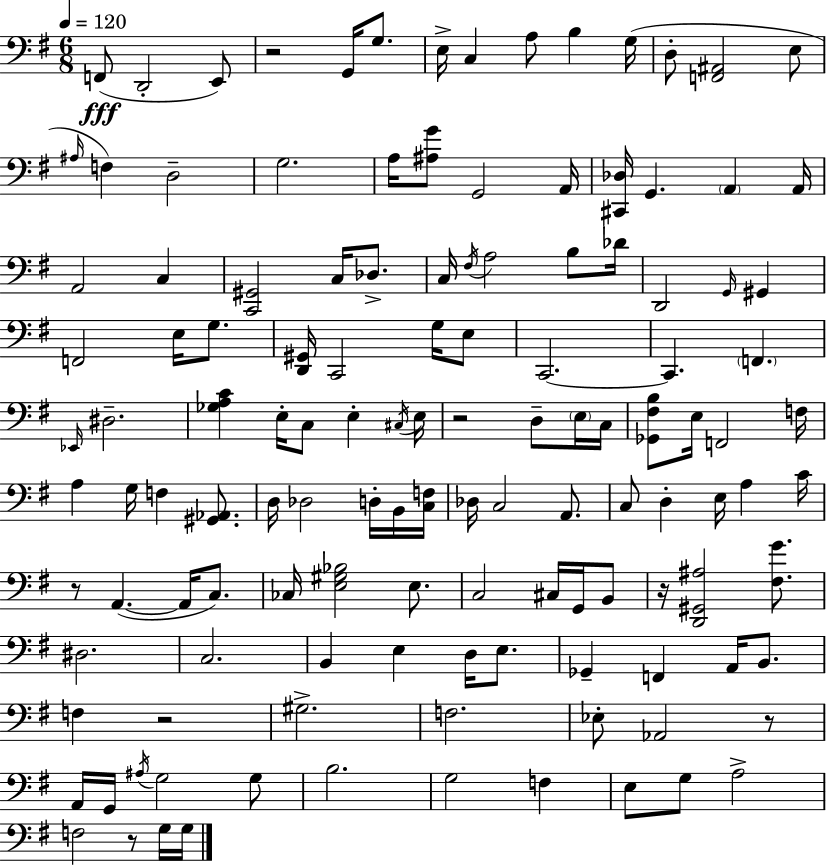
X:1
T:
M:6/8
L:1/8
Q:1/4=120
K:Em clef=bass
(!fff!=F,, .D,,4 E,,) | z4 G,,/2 G,3/2 | !accent!E,/2 C,2 A, B,2 (G,/2 | .D, [=F,,^A,,]4 E, |
{^A,/2} =F,2) !tenuto!D,4 | G,6 | A,/2 [^A,G] G,,4 =A,,/2 | [^C,,_D,]/2 G,,3 A,,2 A,,/2 |
A,,4 C,2 | [C,,^G,,]4 C,/2 !accent!_D,3/2 | C,/2 {/F,/2} A,4 B, _D/2 | D,,4 {G,,/2} ^G,,2 |
=F,,4 E,/2 G,3/2 | [D,,^G,,]/2 C,,4 =G,/2 E, | C,,6- | C,,3 =F,,3 |
{_E,,/2} !tenuto!^D,6 | [_G,A,C]2 .E,/2 C, .E,2 {/^C,/2} E,/2 | z4 !tenuto!D, E,/2 C,/2 | [_G,,F,B,] E,/2 =F,,4 =F,/2 |
A,2 G,/2 =F,2 [^G,,_A,,]3/2 | D,/2 _D,4 .=D,/2 B,,/2 [C,=F,]/2 | _D,/2 C,4 A,,3/2 | C, .D,2 E,/2 A,2 C/2 |
z (A,,3- A,,/2 C,3/2) | _C,/2 [E,^G,_B,]4 E,3/2 | C,4 ^C,/2 G,,/2 B,, | z/2 [D,,^G,,^A,]4 [F,=G]3/2 |
^D,6 | C,6 | B,,2 E,2 D,/2 E,3/2 | !tenuto!_G,,2 =F,,2 A,,/2 B,,3/2 |
=F,2 z4 | !accent!^G,6 | =F,6 | ._E, _A,,4 z |
A,,/2 G,,/2 {/^A,/2} G,4 G, | B,6 | G,4 =F,2 | E, G, !accent!A,4 |
=F,4 z G,/2 G,/2 |]